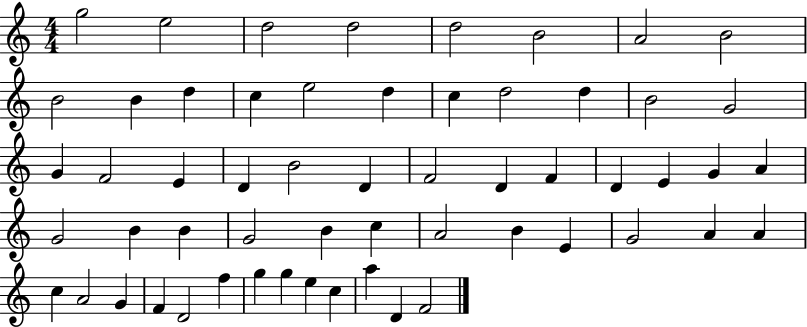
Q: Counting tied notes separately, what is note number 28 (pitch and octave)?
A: F4